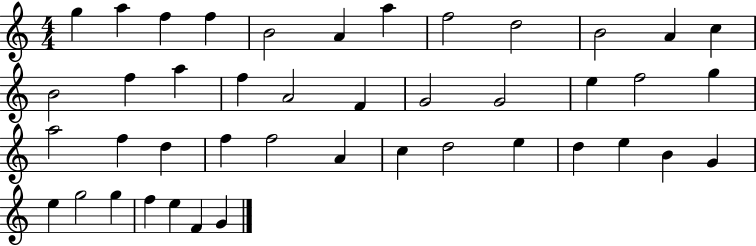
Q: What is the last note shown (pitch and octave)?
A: G4